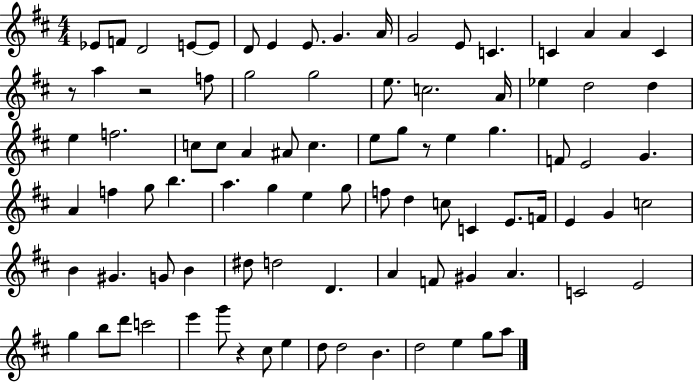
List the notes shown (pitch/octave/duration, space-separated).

Eb4/e F4/e D4/h E4/e E4/e D4/e E4/q E4/e. G4/q. A4/s G4/h E4/e C4/q. C4/q A4/q A4/q C4/q R/e A5/q R/h F5/e G5/h G5/h E5/e. C5/h. A4/s Eb5/q D5/h D5/q E5/q F5/h. C5/e C5/e A4/q A#4/e C5/q. E5/e G5/e R/e E5/q G5/q. F4/e E4/h G4/q. A4/q F5/q G5/e B5/q. A5/q. G5/q E5/q G5/e F5/e D5/q C5/e C4/q E4/e. F4/s E4/q G4/q C5/h B4/q G#4/q. G4/e B4/q D#5/e D5/h D4/q. A4/q F4/e G#4/q A4/q. C4/h E4/h G5/q B5/e D6/e C6/h E6/q G6/e R/q C#5/e E5/q D5/e D5/h B4/q. D5/h E5/q G5/e A5/e